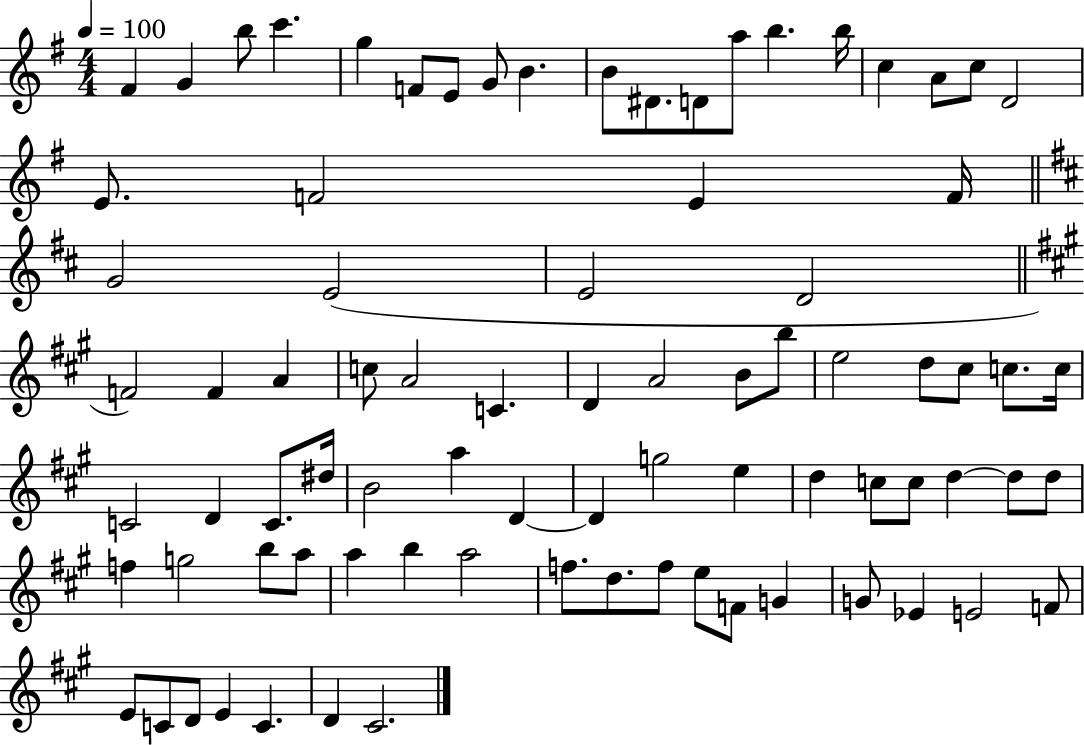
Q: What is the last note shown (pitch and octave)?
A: C#4